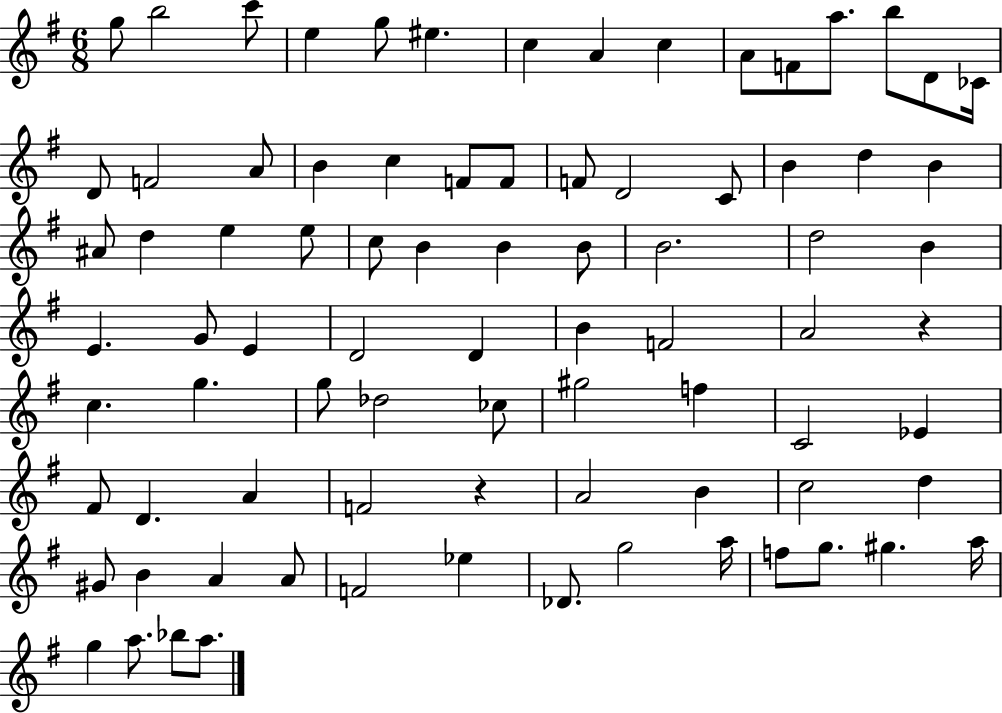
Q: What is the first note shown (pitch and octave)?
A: G5